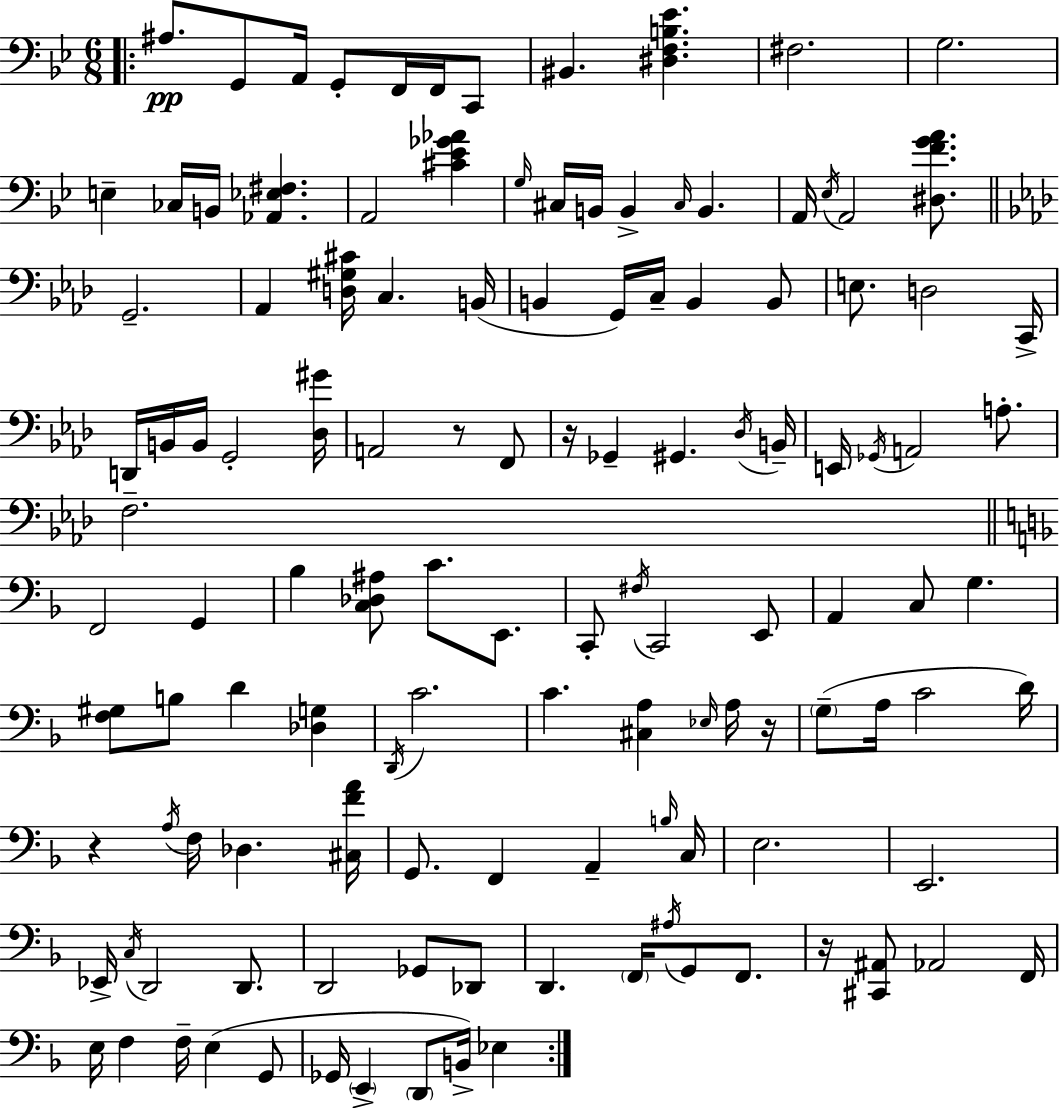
X:1
T:
M:6/8
L:1/8
K:Bb clef=bass
|: !pp!^A,3/2 G,, =A,,/2 .G,, F,,/2 F,,/2 C,, | ^B,,3 [^D,F,=B,E]3 | ^F,6 | G,6 |
!tenuto!=E,2 _C,/2 =B,,/2 [_A,,_E,^F,]3 | A,,4 [^CE_G_A]2 | {G,/2} ^C,/2 =B,,/2 !accent!=B,,2 {^C,/2} =B,,3 | A,,/2 {/E,/2} A,,4 [^D,FGA]3/2 ||
K:Fm clef=bass
!tenuto!G,,6 | A,,2 [=D,^G,^C]/2 =C,3 (=B,,/2 | =B,,2 G,,/2) !tenuto!C,/2 =B,,2 =B,, | =E,3/2 =D,4 !accent!C,,/2 |
=D,,/2 =B,,/2 =B,,/2 .G,,4 [_D,^G]/2 | =A,,4 z F,, | z/2 !tenuto!_G,,2 ^G,,3 {/D,/2} !tenuto!=B,,/2 | =E,,/2 {/_G,,/2} =A,,4 .=A,3/2 |
!tenuto!F,6 ||
K:F clef=bass
F,,4 G,,2 | B,2 [C,_D,^A,] C3/2 E,,3/2 | .C,, {/^F,/2} C,,4 E,, | A,,2 C, G,3 |
[F,^G,] =B, D2 [_D,=G,]2 | {/D,,/2} C6 | C3 [^C,A,]2 {_E,/2} A,/2 z/2 | (!tenuto!G, A,/2 C4 D/2) |
z2 {/A,/2} F,/2 _D,3 [^C,FA]/2 | G,,3/2 F,,2 !tenuto!A,,2 {=B,/2} C,/2 | E,6 | E,,6 |
!accent!_E,,/2 {/C,/2} D,,4 D,,3/2 | D,,4 _G,, _D,, | D,,3 F,,/2 {/^A,/2} G,, F,,3/2 | z/2 [^C,,^A,,] _A,,4 F,,/2 |
E,/2 F,2 !tenuto!F,/2 (E,2 G,, | _G,,/2 !accent!E,,2 D,, !accent!=B,,/2) _E,2 :|